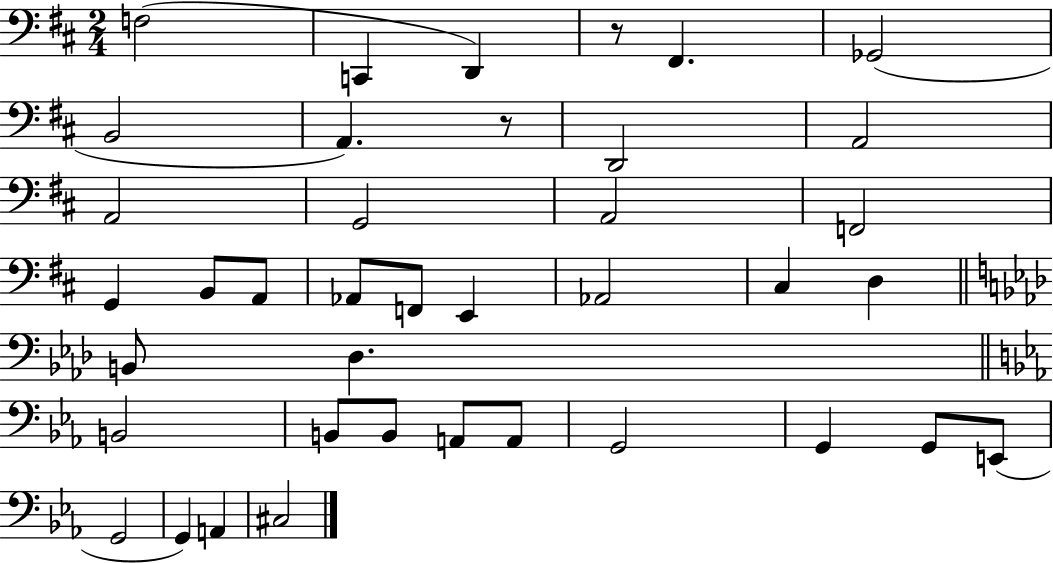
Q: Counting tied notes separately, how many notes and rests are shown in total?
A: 39